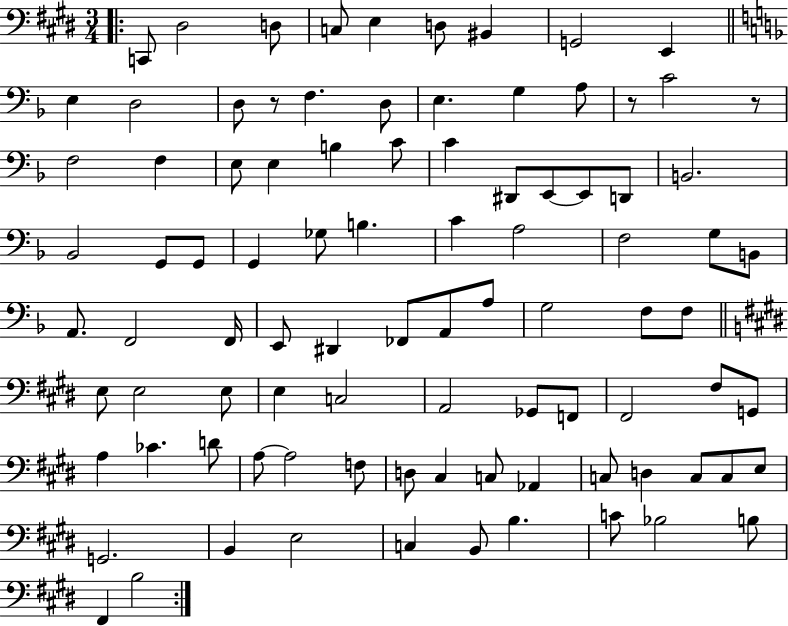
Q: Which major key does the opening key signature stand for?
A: E major